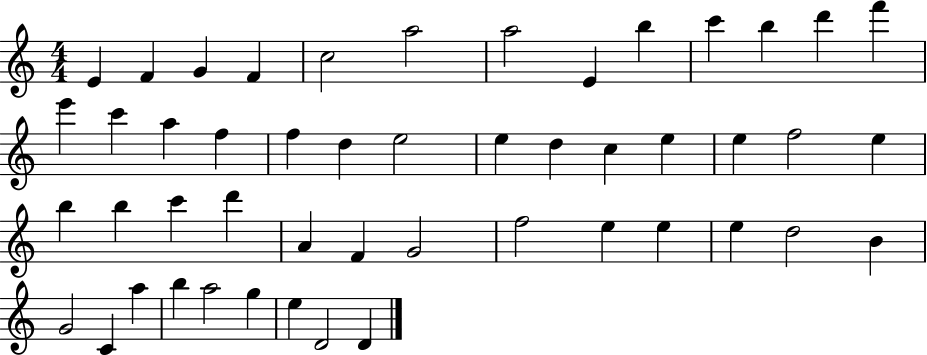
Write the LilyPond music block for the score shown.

{
  \clef treble
  \numericTimeSignature
  \time 4/4
  \key c \major
  e'4 f'4 g'4 f'4 | c''2 a''2 | a''2 e'4 b''4 | c'''4 b''4 d'''4 f'''4 | \break e'''4 c'''4 a''4 f''4 | f''4 d''4 e''2 | e''4 d''4 c''4 e''4 | e''4 f''2 e''4 | \break b''4 b''4 c'''4 d'''4 | a'4 f'4 g'2 | f''2 e''4 e''4 | e''4 d''2 b'4 | \break g'2 c'4 a''4 | b''4 a''2 g''4 | e''4 d'2 d'4 | \bar "|."
}